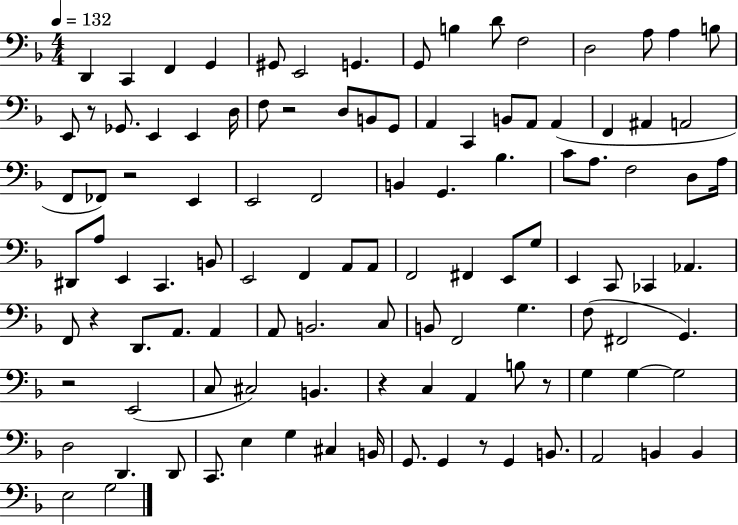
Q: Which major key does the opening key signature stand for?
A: F major